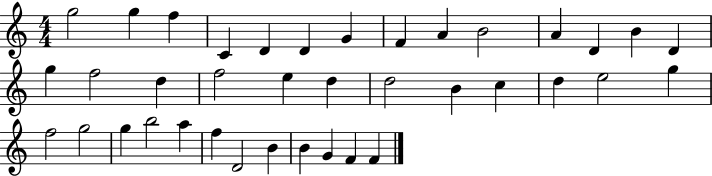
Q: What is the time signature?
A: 4/4